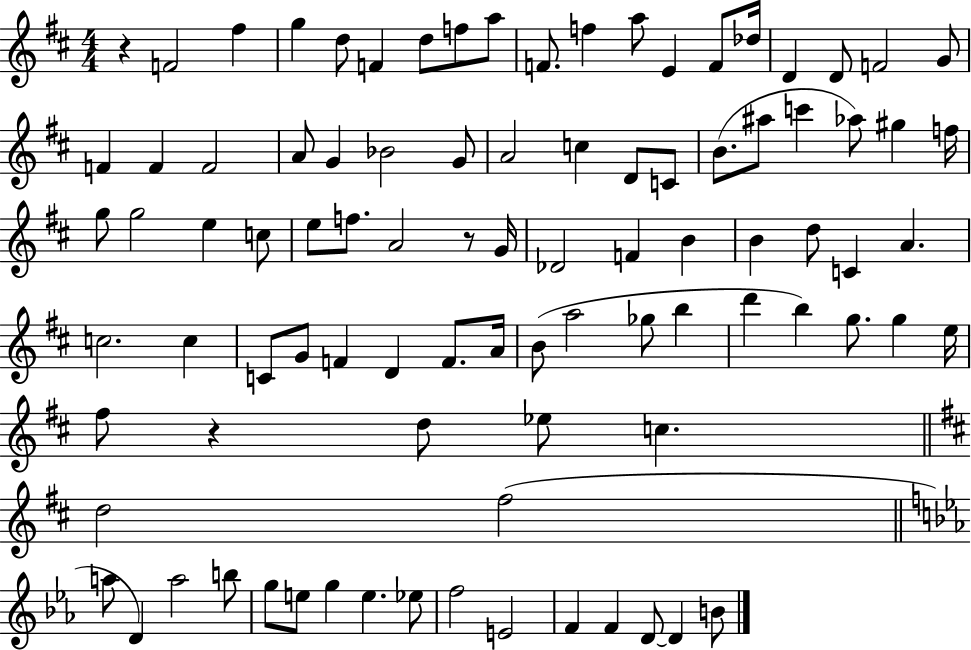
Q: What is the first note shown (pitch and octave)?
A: F4